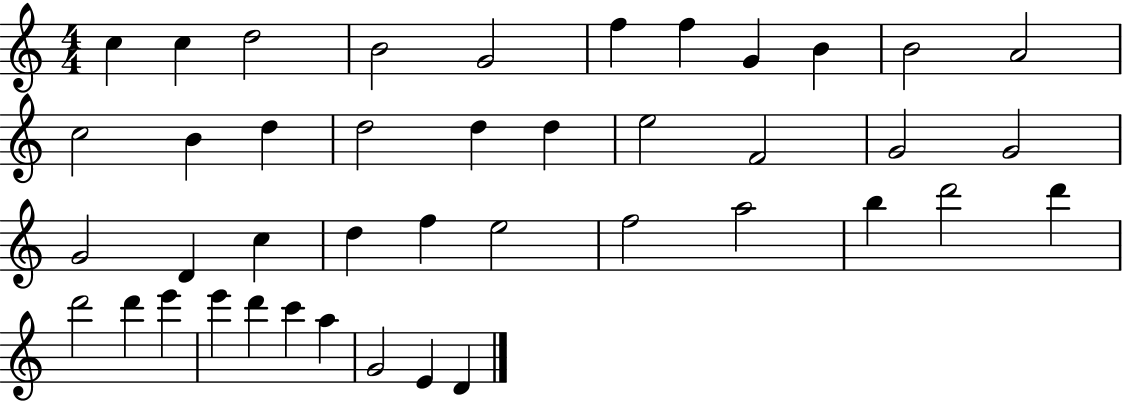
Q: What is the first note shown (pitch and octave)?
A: C5